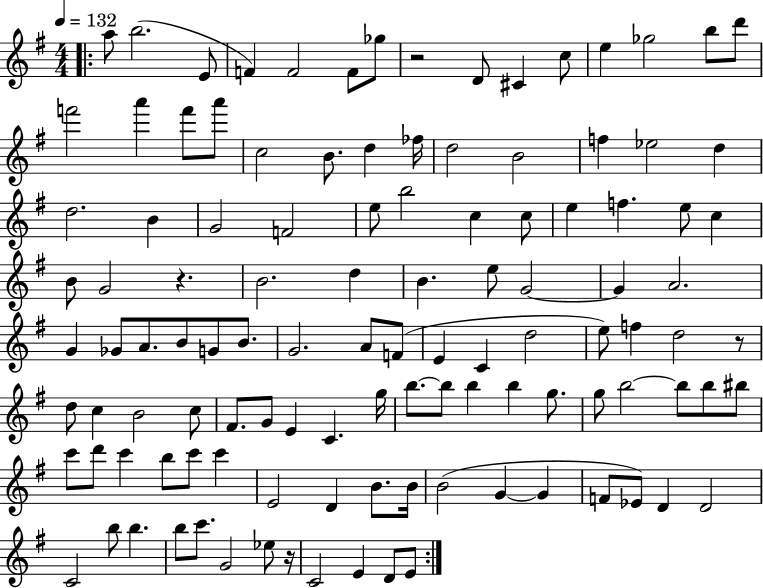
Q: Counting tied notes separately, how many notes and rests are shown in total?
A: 114